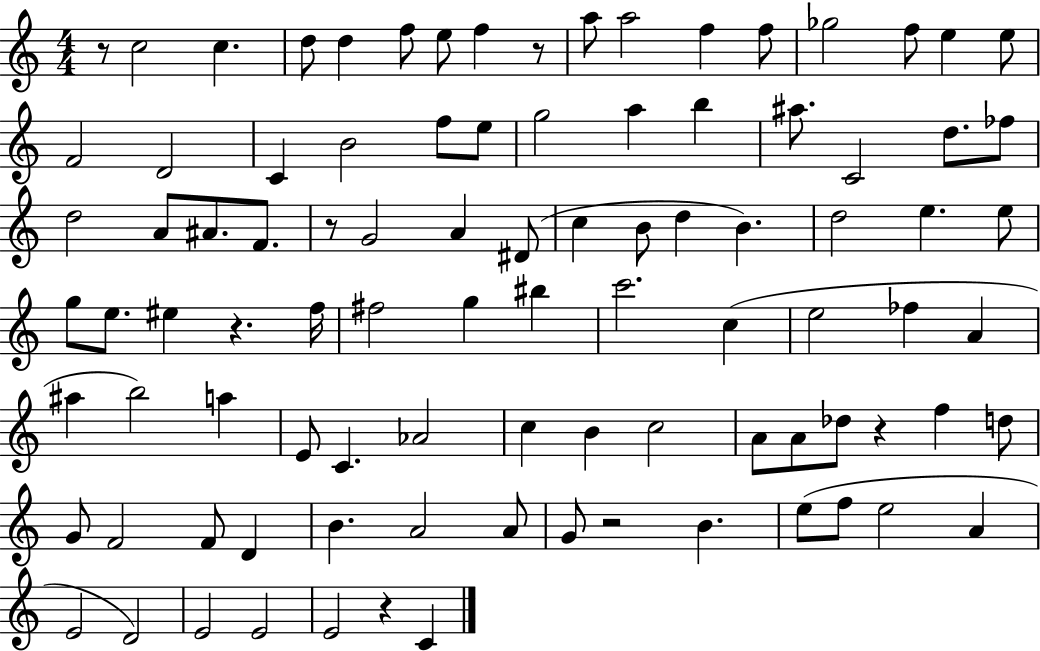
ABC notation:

X:1
T:
M:4/4
L:1/8
K:C
z c4 c3 | d d2 f e f2 z | a a4 f2 f | _g4 f e2 e |
F4 D4 | C2 B4 f e | g4 a2 b2 | ^a3/2 C4 d3/2 _f |
d4 A ^A3/2 F3/2 | z G4 A2 (^D | c2 B d2 B3) | d4 e3 e |
g e3/2 ^e2 z3 f/2 | ^f4 g2 ^b2 | c'6 (c2 | e4 _f2 A2 |
^a2 b4) =a2 | E C3 _A4 | c2 B2 c4 | A A _d z2 f2 =d |
G F4 F D2 | B3 A4 A | G z4 B3 | (e f e4 A2 |
E4 D4) | E4 E4 | E4 z2 C2 |]